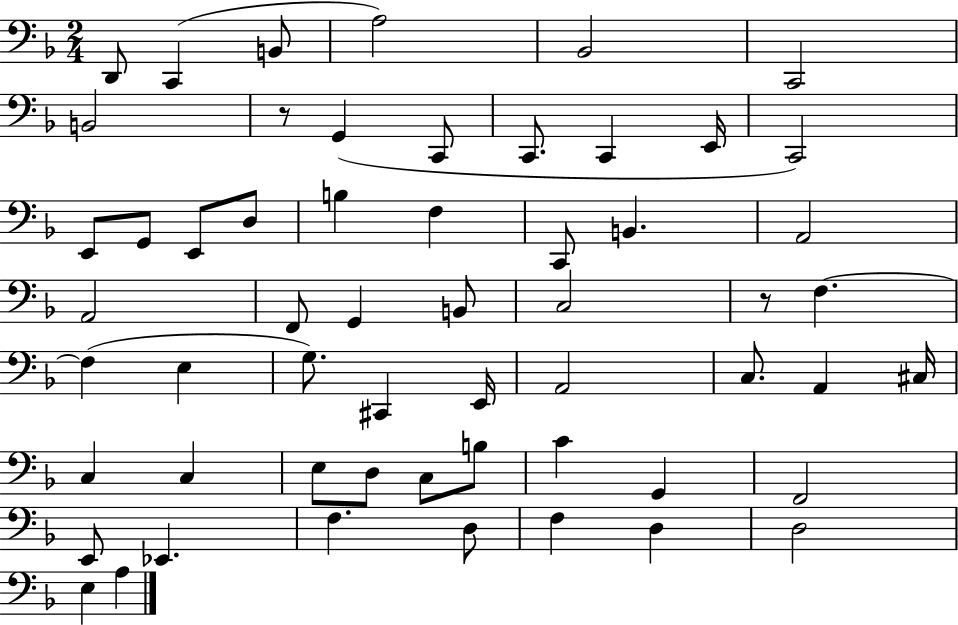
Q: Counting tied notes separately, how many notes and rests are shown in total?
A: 57